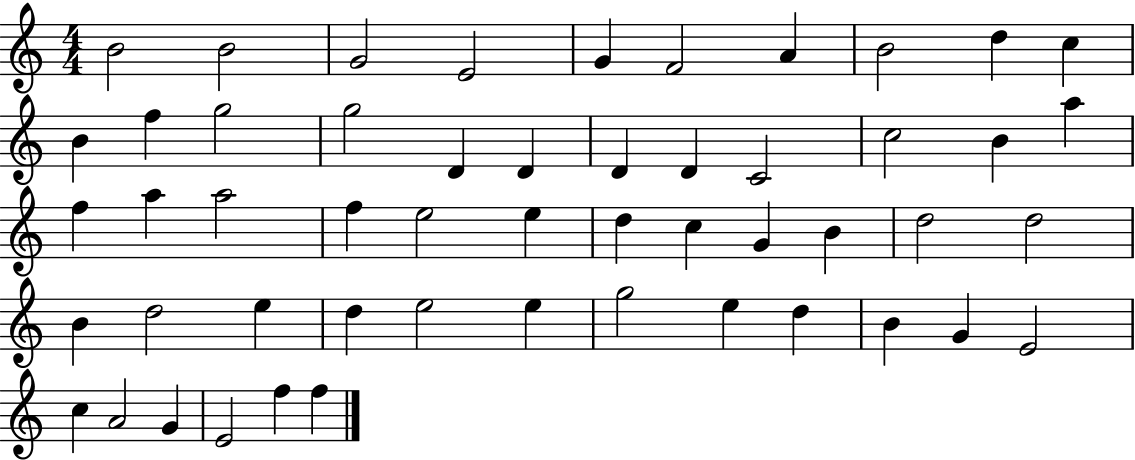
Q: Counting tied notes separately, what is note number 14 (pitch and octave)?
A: G5